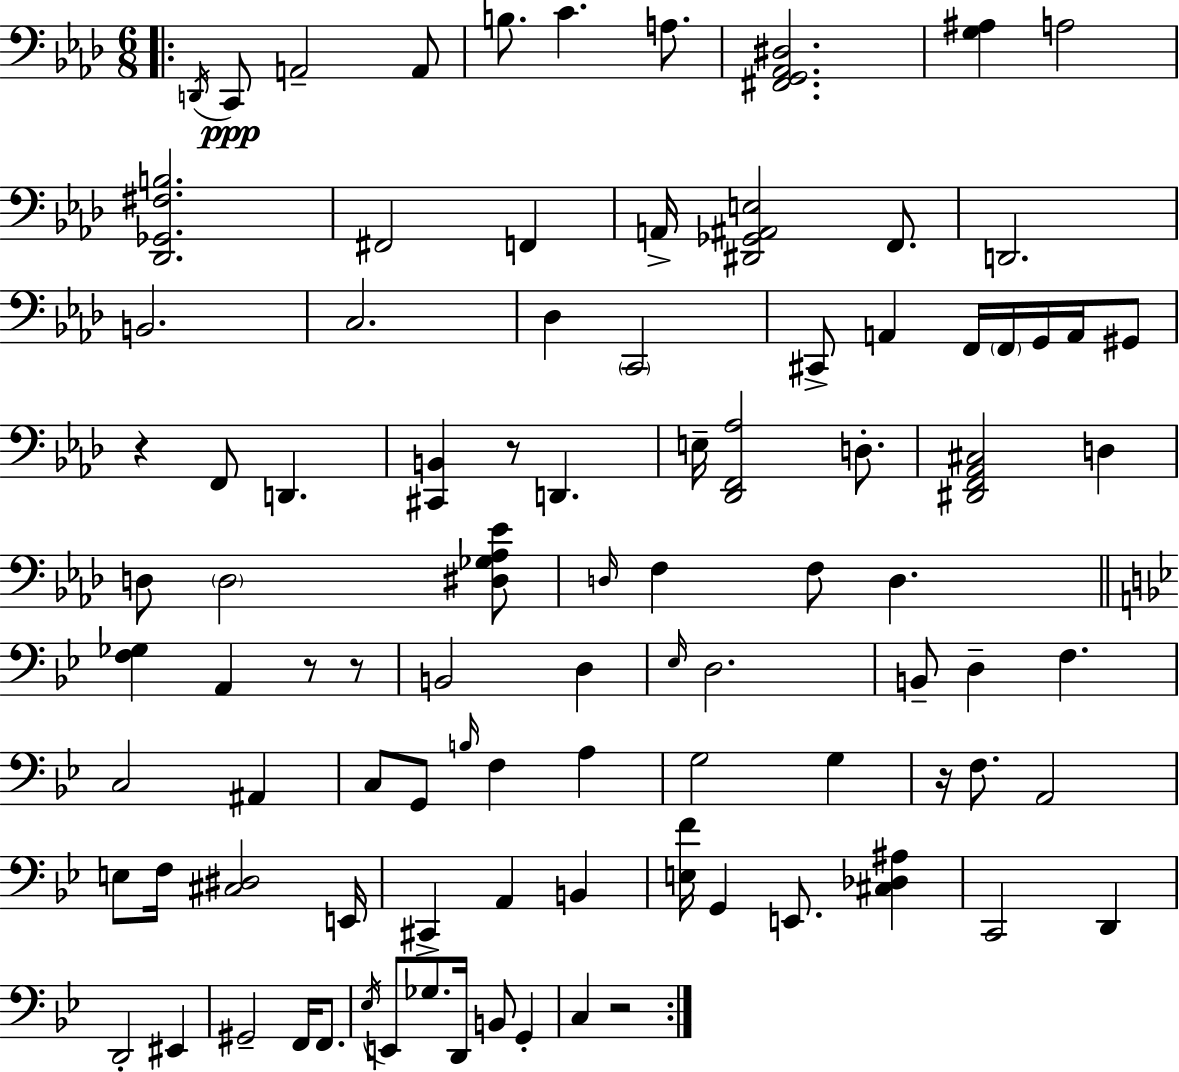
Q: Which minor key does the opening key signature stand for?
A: F minor